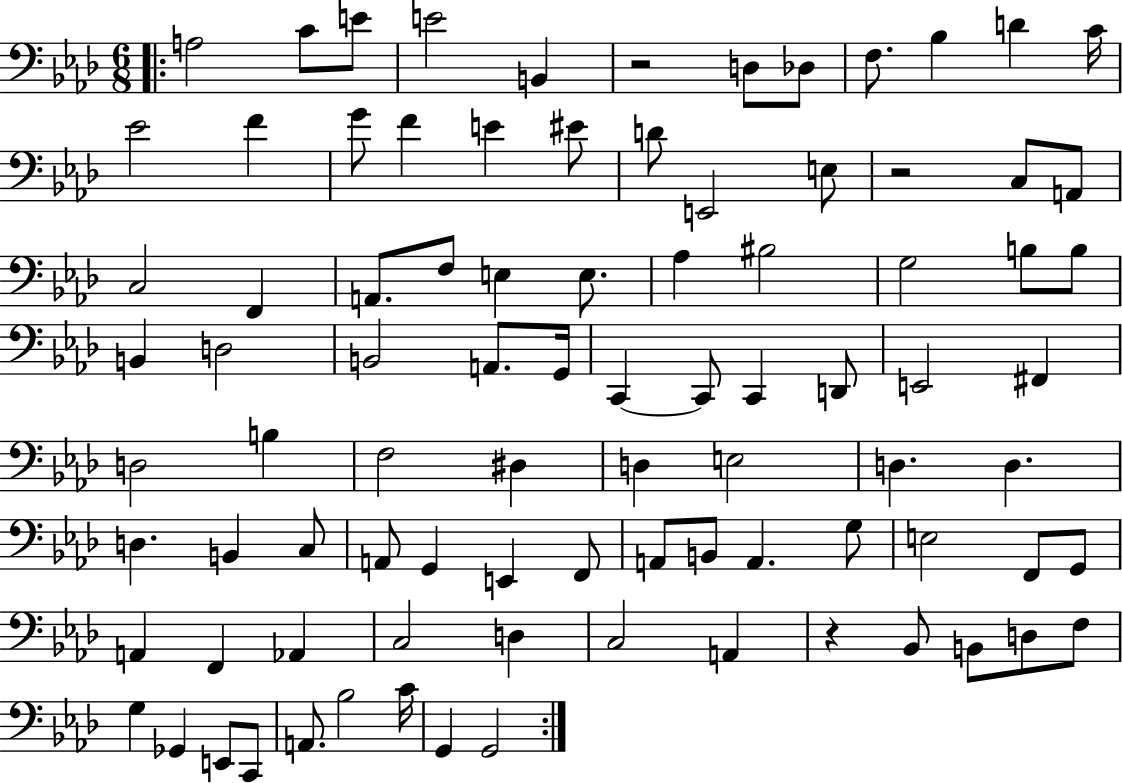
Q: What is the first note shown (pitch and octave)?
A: A3